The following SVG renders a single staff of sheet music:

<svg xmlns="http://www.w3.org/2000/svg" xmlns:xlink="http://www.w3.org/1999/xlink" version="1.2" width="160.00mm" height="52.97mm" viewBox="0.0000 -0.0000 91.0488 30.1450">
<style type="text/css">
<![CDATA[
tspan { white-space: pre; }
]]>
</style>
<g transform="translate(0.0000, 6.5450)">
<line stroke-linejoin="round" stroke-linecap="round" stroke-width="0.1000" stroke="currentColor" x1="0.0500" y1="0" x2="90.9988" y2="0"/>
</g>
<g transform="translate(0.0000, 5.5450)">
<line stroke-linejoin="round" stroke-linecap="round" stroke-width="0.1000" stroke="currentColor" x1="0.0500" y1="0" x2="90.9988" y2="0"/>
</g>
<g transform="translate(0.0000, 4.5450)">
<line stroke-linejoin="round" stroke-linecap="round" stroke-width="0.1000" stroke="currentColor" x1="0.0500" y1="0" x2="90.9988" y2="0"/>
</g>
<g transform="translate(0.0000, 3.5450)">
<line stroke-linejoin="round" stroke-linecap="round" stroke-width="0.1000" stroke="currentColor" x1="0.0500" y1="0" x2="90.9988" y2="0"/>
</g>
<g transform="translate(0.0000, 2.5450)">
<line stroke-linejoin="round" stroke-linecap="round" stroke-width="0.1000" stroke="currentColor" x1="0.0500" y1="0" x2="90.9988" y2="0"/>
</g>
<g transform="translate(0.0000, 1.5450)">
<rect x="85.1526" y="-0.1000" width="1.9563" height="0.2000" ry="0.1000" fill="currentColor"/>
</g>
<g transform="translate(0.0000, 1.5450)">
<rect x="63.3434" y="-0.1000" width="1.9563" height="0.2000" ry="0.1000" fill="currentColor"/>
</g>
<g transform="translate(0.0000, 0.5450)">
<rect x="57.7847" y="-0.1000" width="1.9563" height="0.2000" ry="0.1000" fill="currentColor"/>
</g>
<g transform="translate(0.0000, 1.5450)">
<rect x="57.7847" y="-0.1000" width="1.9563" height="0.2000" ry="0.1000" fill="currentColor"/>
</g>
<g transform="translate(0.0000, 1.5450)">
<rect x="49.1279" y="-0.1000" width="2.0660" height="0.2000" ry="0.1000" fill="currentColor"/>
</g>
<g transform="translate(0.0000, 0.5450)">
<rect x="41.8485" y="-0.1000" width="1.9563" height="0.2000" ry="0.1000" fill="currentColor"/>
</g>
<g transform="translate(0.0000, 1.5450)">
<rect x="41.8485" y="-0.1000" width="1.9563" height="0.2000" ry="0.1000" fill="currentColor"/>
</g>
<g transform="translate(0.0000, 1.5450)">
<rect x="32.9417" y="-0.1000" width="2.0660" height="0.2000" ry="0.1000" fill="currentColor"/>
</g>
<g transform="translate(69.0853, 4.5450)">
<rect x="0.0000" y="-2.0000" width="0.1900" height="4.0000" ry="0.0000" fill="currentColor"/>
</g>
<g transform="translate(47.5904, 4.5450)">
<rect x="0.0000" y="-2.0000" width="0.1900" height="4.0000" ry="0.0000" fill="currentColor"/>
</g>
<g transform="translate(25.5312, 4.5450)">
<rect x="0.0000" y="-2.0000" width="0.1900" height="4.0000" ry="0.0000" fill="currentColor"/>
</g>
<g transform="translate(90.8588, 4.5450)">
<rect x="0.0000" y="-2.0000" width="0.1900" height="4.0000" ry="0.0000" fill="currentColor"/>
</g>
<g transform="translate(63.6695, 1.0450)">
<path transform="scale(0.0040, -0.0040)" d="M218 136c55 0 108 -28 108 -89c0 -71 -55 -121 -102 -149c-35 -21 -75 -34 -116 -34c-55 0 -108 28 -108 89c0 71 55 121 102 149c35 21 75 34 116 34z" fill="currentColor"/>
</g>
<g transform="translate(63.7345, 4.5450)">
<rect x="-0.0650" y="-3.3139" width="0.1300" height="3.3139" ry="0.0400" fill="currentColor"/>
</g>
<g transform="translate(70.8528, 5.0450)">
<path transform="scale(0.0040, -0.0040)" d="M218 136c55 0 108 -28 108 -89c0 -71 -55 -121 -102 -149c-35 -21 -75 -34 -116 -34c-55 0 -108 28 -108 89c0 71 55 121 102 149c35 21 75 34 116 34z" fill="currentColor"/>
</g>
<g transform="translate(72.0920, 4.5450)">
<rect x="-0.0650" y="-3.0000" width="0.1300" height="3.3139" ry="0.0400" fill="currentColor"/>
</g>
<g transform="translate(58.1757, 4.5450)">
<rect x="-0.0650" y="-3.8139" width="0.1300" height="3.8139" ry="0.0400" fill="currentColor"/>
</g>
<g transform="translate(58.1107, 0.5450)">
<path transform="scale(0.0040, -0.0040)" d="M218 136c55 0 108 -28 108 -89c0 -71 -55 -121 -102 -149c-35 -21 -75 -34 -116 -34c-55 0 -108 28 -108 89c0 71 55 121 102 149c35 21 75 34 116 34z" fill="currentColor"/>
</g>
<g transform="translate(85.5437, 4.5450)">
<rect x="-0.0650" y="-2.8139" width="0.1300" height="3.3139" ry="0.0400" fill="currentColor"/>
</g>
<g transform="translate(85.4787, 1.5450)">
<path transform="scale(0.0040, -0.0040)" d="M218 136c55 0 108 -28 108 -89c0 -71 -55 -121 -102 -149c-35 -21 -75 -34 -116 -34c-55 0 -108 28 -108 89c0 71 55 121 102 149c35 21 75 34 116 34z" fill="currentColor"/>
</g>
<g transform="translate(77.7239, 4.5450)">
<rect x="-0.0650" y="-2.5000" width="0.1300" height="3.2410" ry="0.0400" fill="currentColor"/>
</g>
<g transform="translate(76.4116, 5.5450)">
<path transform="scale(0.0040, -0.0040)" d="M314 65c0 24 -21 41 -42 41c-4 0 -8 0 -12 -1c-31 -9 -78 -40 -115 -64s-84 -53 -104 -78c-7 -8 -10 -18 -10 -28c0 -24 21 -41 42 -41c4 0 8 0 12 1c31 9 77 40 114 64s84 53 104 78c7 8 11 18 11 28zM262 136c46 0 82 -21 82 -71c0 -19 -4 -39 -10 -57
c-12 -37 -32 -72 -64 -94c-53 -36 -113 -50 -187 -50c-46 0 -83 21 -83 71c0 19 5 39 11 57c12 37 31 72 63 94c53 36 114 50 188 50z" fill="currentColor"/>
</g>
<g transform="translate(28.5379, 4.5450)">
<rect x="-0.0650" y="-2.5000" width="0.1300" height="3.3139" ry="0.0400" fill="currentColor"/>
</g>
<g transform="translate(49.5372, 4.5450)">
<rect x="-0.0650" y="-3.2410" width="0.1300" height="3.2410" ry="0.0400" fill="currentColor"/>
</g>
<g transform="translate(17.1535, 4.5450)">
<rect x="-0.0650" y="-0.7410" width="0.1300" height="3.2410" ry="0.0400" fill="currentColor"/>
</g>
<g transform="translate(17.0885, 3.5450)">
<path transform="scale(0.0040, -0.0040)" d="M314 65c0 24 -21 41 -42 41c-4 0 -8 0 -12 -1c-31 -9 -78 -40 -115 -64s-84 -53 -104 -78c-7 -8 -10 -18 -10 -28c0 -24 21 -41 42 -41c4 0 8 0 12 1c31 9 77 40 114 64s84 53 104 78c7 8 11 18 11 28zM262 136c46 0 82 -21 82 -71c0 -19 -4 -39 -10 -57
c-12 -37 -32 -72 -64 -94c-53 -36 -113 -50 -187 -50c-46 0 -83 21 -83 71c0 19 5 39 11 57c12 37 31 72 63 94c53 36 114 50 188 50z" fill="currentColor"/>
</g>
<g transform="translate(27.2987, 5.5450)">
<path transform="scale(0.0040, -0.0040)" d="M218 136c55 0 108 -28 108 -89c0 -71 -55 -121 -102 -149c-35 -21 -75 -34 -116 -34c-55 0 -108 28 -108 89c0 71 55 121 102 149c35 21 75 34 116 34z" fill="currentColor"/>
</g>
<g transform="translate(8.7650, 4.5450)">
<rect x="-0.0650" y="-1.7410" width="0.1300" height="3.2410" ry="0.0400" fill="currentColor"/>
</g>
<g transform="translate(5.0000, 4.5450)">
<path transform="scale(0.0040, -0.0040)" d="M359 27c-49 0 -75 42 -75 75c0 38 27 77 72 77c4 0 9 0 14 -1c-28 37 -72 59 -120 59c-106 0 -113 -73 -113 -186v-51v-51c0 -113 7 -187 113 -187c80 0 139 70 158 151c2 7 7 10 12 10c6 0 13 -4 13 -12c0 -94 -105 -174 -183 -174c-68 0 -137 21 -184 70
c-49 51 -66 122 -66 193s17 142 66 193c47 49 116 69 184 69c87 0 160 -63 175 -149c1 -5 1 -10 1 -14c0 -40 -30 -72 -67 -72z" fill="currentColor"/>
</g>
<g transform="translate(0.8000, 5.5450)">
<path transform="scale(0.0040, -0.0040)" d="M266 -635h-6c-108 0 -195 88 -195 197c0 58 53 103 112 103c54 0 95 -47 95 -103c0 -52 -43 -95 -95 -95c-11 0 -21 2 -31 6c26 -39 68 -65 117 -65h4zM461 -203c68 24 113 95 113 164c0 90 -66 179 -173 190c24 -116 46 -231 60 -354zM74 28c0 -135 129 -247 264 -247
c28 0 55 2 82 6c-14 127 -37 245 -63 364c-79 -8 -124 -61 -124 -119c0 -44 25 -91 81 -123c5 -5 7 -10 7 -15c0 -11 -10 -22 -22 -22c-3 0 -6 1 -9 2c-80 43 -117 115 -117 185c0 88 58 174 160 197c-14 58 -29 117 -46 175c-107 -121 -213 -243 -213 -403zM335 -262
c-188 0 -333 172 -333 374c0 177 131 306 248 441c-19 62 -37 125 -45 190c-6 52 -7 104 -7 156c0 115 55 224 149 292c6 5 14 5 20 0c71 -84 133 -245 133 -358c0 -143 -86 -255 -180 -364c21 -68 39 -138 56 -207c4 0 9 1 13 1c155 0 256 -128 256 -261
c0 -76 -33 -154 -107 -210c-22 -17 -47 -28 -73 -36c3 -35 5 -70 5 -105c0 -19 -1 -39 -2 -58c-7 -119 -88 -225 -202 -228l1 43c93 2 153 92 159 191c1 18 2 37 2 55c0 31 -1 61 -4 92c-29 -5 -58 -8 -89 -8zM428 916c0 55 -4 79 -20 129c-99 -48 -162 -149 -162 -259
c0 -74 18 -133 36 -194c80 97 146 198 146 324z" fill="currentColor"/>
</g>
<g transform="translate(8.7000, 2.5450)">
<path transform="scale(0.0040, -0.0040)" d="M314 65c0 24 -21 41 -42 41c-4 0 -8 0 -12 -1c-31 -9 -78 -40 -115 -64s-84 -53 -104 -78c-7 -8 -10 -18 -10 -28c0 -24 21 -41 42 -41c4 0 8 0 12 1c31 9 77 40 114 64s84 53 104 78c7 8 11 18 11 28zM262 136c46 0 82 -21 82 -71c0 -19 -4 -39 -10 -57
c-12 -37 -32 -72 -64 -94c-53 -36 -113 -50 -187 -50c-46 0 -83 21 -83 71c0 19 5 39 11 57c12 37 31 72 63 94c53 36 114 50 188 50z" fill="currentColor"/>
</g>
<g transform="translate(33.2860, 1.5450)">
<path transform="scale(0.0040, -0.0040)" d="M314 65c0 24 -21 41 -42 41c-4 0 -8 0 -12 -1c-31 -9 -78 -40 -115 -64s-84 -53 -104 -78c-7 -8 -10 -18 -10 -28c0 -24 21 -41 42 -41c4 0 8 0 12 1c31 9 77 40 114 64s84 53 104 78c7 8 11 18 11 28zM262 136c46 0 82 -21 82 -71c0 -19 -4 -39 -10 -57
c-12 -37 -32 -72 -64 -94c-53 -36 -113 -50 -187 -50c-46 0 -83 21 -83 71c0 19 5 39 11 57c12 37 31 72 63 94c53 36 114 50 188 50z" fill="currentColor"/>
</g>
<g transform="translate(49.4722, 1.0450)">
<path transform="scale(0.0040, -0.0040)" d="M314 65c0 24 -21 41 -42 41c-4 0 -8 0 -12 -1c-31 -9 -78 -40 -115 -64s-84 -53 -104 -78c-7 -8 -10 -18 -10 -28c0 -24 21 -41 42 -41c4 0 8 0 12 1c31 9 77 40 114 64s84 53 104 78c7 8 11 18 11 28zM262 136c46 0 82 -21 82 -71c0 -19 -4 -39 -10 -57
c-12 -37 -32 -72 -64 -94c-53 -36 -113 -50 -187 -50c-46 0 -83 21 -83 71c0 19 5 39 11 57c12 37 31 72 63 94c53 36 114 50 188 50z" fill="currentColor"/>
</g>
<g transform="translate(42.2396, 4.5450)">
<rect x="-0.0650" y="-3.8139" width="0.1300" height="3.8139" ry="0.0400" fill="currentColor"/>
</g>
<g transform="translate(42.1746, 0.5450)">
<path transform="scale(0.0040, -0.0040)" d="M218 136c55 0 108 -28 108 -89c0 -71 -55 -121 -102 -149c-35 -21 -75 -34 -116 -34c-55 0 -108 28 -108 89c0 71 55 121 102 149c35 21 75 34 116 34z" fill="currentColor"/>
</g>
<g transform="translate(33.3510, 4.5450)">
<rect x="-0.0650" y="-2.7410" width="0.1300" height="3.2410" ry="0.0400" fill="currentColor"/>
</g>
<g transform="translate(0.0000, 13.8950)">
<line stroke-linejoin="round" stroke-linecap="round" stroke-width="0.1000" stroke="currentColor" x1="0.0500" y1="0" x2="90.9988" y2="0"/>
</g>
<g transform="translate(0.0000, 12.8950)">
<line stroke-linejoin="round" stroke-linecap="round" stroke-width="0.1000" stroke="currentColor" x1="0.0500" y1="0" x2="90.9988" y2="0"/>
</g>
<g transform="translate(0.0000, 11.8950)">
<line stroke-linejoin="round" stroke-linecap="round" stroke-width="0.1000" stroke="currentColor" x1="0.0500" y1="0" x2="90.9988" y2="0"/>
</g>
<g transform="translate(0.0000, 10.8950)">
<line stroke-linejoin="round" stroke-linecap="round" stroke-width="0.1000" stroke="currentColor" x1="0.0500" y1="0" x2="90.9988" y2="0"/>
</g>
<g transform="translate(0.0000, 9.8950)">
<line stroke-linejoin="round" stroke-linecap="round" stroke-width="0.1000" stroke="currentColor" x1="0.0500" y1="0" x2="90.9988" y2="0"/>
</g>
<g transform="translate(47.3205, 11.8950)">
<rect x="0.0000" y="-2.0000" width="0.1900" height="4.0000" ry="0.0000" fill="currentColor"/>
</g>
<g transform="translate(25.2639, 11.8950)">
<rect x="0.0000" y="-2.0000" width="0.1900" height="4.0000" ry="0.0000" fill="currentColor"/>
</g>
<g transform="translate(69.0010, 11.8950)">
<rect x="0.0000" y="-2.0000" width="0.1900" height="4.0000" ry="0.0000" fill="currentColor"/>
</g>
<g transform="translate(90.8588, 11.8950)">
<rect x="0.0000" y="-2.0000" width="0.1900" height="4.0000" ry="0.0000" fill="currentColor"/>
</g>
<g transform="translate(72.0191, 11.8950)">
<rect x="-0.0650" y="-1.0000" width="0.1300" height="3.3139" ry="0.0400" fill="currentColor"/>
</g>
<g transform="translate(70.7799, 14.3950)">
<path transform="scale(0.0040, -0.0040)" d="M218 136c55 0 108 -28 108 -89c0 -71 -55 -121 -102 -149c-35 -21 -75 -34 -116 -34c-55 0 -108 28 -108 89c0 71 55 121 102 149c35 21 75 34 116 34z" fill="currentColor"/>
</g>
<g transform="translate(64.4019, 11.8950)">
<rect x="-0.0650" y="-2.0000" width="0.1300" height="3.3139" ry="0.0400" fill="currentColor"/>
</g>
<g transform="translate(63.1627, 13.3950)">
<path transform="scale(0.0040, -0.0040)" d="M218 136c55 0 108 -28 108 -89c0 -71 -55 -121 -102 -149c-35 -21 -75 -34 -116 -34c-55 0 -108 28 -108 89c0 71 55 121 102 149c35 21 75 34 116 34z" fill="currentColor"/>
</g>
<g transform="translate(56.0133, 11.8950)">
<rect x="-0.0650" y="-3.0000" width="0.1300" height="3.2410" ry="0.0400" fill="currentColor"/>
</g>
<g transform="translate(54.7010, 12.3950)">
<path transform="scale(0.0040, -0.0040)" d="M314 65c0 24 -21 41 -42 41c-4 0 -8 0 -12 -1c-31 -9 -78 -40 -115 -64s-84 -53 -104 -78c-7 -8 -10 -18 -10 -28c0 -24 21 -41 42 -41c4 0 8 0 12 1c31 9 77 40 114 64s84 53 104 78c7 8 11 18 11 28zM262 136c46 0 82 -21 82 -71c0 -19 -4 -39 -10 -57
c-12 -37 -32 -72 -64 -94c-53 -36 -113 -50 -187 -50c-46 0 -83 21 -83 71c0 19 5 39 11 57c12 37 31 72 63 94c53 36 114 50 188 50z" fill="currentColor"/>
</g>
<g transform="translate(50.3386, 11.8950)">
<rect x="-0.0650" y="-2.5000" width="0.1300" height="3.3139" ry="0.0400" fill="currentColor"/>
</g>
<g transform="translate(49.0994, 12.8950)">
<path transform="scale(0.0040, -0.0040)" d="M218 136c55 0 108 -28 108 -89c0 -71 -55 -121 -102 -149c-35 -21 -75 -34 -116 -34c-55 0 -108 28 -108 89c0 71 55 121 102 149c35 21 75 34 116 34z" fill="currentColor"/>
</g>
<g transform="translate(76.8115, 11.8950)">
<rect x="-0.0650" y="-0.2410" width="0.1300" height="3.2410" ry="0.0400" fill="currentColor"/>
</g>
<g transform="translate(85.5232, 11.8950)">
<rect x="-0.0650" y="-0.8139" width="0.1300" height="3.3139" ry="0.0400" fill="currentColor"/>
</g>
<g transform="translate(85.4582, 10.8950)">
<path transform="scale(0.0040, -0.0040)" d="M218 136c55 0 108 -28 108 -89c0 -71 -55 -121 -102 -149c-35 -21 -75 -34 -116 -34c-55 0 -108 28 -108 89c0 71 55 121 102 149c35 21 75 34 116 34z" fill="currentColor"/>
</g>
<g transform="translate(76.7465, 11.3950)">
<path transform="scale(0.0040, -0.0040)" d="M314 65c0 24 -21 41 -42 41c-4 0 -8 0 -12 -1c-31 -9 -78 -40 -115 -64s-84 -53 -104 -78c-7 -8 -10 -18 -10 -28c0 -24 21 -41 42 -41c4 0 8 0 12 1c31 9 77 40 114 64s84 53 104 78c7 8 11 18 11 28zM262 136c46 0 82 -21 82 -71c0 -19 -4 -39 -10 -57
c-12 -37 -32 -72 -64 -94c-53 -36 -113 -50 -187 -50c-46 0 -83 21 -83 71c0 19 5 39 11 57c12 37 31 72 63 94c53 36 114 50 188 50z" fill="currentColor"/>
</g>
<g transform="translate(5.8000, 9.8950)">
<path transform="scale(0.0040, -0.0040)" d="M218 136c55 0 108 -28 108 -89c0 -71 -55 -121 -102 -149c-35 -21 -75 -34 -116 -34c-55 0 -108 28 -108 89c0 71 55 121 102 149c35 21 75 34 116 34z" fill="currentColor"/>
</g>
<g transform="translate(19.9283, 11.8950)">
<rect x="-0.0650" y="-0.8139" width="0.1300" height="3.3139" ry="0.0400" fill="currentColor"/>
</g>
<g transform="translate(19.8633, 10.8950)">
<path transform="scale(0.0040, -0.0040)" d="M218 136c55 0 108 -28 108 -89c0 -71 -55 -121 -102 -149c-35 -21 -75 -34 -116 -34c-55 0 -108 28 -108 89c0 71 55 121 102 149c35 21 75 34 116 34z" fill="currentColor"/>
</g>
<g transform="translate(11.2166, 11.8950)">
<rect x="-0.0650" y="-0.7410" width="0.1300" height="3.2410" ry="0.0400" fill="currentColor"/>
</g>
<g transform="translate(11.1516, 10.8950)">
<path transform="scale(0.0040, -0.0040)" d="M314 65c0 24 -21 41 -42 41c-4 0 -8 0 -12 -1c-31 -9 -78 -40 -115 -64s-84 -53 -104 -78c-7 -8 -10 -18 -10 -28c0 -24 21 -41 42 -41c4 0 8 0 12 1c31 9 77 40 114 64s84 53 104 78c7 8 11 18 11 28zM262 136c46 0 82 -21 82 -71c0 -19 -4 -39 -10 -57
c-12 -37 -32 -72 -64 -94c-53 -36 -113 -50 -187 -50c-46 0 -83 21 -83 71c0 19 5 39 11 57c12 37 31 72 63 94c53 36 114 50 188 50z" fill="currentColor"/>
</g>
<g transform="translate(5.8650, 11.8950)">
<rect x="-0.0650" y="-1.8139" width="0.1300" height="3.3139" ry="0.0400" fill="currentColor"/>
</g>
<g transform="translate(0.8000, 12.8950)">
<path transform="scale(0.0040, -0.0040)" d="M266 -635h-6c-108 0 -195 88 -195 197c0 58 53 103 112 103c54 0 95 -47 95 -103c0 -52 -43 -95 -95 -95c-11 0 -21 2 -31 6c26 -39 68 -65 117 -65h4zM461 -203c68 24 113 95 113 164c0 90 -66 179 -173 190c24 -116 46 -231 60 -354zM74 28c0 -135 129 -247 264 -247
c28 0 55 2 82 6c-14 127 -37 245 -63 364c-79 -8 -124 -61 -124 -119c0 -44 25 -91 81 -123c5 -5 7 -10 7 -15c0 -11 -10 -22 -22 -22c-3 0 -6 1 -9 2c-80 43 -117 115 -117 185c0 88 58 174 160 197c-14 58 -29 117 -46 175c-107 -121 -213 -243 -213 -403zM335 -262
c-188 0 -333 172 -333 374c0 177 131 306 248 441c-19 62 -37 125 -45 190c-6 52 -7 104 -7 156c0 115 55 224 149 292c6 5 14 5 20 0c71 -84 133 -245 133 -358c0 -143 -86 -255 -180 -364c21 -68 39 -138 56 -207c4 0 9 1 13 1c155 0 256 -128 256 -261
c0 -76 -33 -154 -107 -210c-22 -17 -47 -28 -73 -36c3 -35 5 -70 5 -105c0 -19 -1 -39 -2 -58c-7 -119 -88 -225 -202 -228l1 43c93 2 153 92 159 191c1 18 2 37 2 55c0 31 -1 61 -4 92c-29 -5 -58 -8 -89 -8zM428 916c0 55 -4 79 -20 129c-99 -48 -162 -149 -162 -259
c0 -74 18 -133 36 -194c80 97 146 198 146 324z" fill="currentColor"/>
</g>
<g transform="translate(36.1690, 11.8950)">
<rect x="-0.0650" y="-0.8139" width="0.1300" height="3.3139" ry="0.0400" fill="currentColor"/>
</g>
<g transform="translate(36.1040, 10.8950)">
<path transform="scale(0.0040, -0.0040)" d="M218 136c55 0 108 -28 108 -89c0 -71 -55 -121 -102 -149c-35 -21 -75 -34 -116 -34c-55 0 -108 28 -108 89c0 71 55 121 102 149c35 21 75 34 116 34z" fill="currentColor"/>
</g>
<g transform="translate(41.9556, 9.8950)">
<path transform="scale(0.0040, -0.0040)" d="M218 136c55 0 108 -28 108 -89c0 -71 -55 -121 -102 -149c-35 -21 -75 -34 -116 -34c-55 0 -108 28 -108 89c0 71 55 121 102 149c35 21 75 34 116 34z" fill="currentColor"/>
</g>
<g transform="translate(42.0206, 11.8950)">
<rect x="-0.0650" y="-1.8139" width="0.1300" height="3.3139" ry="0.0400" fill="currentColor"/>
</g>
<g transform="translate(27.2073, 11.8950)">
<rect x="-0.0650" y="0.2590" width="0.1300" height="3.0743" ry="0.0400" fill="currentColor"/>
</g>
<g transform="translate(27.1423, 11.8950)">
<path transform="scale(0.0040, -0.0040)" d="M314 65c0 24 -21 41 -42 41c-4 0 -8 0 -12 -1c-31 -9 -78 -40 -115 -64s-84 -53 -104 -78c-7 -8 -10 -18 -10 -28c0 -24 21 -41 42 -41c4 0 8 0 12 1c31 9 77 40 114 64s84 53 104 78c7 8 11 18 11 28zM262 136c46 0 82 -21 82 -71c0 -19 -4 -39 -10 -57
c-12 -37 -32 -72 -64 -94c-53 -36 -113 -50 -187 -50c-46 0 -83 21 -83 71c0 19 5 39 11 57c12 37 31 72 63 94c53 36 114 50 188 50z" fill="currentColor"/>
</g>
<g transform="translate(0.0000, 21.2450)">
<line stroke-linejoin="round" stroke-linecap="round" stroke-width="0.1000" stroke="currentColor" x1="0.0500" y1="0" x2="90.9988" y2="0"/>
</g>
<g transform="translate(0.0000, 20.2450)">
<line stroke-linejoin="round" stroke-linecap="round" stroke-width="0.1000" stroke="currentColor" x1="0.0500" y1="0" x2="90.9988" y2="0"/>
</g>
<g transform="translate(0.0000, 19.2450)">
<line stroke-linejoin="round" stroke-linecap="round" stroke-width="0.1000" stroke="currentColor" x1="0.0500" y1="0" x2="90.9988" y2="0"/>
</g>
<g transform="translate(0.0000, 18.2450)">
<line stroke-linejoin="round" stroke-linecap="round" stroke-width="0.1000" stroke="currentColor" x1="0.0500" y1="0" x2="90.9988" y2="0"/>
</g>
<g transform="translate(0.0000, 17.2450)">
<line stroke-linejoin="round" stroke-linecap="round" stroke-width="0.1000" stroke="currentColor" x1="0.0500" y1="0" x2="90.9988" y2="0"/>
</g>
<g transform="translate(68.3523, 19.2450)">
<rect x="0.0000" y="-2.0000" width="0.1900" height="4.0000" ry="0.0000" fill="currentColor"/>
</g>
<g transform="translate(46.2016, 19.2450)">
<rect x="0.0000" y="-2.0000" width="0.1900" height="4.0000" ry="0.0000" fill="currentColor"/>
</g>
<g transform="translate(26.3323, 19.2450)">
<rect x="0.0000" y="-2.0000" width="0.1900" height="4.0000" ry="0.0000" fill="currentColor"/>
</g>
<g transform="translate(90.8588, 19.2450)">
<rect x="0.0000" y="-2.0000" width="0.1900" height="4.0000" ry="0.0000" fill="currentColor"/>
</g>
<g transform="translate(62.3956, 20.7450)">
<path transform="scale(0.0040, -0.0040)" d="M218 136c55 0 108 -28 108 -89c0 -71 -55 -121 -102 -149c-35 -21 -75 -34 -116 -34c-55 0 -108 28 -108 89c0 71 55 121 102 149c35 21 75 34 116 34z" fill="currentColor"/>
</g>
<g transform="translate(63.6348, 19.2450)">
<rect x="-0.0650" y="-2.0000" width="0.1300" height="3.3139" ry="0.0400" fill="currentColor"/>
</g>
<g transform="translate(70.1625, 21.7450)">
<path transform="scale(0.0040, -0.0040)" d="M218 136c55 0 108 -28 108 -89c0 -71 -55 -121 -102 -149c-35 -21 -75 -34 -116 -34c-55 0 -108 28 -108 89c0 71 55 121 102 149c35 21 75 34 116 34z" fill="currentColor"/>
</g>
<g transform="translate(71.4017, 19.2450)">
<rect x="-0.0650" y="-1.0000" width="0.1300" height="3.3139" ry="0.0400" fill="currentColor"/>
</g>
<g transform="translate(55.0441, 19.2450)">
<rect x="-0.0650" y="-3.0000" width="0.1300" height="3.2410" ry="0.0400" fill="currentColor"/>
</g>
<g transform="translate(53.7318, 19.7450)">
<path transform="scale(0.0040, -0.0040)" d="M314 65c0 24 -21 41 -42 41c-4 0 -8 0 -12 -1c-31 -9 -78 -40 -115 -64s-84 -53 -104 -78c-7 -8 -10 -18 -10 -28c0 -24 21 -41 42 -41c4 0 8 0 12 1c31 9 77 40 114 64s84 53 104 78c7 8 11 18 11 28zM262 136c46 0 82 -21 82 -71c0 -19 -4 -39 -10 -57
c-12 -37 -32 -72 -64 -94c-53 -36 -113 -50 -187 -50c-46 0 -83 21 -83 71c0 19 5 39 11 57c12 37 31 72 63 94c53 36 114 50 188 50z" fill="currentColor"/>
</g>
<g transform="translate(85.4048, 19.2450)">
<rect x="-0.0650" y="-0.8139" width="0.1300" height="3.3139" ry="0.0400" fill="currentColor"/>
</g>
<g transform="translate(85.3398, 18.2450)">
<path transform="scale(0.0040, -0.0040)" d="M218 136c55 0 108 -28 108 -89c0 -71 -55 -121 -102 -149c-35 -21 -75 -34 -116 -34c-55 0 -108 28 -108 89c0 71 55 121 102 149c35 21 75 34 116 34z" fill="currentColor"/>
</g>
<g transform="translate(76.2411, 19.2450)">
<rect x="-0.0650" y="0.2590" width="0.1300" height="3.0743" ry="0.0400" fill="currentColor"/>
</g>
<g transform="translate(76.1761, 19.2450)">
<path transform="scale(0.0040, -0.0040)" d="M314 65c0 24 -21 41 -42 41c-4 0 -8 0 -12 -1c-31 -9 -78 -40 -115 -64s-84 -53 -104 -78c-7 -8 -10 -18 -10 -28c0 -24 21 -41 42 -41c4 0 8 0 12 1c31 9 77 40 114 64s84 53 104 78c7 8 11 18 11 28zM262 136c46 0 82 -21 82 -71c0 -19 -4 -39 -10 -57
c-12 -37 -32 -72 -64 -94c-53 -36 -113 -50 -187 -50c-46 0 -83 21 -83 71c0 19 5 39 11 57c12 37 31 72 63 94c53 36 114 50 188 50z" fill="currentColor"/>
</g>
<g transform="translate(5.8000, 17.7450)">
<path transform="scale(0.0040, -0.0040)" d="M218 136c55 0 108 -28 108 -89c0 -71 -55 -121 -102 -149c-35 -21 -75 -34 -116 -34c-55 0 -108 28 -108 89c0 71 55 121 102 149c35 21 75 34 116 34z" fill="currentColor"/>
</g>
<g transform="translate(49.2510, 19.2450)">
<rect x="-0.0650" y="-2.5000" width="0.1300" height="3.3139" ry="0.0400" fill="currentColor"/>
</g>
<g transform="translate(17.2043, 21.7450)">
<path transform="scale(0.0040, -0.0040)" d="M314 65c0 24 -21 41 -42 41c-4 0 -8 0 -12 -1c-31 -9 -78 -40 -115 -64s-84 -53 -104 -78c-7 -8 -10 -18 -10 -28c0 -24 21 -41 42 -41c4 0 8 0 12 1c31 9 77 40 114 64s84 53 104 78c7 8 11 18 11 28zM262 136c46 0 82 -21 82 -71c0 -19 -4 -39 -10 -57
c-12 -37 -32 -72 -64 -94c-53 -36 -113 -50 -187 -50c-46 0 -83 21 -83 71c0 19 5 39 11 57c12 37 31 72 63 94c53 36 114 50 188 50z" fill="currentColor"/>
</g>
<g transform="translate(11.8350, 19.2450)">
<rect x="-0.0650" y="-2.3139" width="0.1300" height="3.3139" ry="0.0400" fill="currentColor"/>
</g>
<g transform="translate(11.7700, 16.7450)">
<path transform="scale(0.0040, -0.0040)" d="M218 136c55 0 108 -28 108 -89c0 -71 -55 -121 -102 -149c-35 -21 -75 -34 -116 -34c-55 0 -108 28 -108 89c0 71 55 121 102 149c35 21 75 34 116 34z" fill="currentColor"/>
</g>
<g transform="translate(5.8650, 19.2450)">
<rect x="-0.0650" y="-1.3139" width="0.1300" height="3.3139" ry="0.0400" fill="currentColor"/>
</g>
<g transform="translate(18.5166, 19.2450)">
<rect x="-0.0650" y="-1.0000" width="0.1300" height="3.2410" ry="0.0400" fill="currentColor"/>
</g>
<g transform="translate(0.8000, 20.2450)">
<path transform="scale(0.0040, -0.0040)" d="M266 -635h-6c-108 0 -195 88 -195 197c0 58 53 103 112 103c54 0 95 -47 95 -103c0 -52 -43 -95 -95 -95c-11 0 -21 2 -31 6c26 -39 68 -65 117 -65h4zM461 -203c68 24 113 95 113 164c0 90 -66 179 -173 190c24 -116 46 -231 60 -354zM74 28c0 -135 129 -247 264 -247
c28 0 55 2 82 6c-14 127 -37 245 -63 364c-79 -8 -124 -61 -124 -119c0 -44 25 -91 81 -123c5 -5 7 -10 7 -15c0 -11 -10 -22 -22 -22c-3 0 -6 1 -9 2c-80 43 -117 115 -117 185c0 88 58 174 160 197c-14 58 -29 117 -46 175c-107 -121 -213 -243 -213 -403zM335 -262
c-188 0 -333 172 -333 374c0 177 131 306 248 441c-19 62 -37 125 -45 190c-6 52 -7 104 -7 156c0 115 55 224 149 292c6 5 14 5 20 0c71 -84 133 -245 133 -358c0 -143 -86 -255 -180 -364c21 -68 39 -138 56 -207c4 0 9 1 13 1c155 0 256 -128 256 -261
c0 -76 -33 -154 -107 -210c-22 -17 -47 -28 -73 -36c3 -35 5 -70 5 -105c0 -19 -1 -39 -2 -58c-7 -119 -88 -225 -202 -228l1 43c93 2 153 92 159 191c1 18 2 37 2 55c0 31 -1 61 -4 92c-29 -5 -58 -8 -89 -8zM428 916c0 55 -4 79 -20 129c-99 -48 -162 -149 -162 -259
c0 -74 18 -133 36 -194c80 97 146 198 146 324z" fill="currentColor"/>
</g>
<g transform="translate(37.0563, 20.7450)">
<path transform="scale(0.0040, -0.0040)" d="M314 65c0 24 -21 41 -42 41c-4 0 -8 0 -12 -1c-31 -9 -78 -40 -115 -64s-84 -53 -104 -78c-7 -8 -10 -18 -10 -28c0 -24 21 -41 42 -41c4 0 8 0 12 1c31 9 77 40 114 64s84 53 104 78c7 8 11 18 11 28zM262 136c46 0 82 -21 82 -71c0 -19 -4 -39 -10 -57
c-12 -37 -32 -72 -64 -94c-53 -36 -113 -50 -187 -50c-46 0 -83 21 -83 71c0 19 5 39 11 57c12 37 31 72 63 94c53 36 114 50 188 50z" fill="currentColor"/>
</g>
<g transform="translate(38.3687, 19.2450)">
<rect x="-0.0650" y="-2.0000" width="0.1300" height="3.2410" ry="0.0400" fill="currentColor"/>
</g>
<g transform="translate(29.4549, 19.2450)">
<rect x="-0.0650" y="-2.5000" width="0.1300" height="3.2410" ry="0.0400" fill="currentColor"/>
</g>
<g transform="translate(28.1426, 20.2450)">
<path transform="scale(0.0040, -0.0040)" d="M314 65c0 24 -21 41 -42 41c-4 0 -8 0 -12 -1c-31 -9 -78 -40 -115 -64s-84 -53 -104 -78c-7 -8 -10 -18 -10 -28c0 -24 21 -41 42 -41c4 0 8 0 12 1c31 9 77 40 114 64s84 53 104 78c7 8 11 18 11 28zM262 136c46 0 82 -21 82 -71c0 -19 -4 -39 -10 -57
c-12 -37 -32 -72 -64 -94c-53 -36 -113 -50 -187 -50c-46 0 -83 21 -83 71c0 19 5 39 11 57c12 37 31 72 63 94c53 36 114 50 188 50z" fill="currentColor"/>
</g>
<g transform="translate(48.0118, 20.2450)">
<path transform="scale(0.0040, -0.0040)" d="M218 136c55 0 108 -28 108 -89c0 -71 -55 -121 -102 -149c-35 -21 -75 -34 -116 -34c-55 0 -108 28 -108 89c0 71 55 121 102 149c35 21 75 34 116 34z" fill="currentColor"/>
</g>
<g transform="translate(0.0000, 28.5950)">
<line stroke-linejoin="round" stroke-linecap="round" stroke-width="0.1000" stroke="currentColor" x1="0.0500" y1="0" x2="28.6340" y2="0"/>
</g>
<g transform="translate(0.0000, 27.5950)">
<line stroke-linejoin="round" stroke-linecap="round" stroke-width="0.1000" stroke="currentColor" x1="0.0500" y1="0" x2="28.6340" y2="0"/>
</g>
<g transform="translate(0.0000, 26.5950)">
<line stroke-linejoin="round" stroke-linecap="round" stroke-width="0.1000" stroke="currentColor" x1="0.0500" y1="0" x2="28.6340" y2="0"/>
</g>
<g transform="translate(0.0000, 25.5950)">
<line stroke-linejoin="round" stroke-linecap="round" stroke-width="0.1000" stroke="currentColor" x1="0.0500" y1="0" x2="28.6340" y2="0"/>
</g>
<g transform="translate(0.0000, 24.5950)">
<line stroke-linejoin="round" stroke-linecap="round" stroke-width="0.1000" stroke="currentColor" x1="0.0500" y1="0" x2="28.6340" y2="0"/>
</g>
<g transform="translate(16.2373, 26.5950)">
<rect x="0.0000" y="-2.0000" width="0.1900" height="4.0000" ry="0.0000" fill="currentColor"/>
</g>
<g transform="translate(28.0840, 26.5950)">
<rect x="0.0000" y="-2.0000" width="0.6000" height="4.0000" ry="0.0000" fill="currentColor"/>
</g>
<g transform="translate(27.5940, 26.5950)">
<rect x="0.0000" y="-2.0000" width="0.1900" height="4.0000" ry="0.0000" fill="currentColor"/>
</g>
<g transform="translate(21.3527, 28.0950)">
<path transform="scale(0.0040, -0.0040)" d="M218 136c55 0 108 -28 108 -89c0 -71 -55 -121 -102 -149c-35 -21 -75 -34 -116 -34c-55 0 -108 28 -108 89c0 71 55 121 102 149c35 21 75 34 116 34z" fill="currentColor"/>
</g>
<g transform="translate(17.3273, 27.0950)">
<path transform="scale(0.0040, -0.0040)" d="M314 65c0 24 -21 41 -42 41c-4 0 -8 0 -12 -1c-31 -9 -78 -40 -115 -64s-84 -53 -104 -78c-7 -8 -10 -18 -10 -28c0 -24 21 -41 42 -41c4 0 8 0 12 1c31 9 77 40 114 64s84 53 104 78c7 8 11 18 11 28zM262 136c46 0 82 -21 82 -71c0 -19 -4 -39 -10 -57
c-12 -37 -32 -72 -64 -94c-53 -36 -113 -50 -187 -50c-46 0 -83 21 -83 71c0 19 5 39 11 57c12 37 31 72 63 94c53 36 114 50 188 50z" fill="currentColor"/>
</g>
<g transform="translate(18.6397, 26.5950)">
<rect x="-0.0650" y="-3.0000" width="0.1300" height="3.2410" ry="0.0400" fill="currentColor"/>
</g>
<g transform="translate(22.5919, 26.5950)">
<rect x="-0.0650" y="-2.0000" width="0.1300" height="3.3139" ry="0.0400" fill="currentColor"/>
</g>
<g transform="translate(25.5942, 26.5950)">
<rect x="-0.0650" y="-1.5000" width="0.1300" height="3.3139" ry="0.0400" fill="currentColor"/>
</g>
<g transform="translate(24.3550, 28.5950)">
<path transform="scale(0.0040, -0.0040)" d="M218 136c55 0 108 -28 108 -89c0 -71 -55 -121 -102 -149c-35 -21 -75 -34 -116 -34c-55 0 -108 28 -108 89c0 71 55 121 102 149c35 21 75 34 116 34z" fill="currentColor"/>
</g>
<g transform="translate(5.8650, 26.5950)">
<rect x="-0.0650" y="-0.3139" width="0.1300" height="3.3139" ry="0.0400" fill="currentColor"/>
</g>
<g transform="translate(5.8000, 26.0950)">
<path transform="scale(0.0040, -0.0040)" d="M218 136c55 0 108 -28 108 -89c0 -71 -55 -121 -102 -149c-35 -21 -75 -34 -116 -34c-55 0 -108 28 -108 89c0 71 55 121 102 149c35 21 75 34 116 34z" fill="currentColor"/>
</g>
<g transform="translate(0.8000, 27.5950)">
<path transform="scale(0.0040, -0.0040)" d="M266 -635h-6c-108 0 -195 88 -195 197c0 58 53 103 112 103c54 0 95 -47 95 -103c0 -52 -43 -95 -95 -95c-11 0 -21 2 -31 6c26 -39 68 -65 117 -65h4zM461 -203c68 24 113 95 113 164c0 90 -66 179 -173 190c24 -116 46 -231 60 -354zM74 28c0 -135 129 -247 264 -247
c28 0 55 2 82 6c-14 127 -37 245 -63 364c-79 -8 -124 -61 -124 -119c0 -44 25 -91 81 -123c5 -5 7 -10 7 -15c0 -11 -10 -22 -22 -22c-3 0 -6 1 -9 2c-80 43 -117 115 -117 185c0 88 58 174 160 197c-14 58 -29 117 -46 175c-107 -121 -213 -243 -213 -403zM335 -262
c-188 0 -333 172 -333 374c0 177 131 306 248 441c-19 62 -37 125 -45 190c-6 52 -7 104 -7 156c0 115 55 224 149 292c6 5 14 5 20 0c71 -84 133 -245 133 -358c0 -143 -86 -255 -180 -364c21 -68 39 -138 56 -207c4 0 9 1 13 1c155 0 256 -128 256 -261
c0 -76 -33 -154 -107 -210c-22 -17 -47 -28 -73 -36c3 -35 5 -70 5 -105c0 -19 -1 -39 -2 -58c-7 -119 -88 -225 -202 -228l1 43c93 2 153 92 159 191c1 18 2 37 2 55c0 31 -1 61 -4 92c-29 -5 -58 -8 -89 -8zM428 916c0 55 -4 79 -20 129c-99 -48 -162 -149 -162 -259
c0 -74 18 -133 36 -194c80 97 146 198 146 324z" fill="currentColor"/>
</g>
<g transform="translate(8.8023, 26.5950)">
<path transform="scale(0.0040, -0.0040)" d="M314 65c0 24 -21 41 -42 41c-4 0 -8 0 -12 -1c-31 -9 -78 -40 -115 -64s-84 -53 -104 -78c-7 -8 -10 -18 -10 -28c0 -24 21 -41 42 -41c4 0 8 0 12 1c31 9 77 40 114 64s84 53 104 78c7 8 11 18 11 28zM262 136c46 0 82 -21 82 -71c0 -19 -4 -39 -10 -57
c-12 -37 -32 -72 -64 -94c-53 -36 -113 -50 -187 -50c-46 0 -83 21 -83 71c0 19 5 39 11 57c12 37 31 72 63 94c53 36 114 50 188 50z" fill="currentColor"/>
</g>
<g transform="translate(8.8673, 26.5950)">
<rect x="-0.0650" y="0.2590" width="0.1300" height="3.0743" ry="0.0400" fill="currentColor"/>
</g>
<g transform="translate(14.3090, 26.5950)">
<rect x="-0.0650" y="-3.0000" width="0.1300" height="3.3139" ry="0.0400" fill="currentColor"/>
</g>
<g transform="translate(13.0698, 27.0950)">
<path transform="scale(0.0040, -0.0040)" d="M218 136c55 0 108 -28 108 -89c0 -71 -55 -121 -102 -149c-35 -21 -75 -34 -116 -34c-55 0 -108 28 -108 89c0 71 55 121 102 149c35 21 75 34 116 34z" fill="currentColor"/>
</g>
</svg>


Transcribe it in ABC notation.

X:1
T:
M:C
L:1/8
K:C
f4 d4 | G2 a4 c'2 | b4 c'2 b2 | A2 G4 a2 |
f2 d4 d2 | B4 d2 f2 | G2 A4 F2 | D2 c4 d2 |
e2 g2 D4 | G4 F4 | G2 A4 F2 | D2 B4 d2 |
c2 B4 A2 | A4 F2 E2 |]